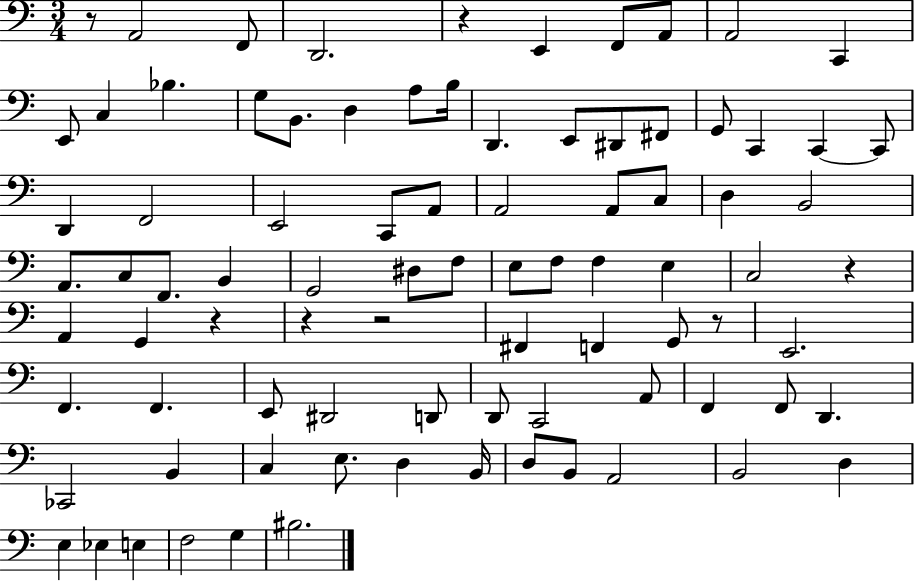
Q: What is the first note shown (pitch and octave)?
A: A2